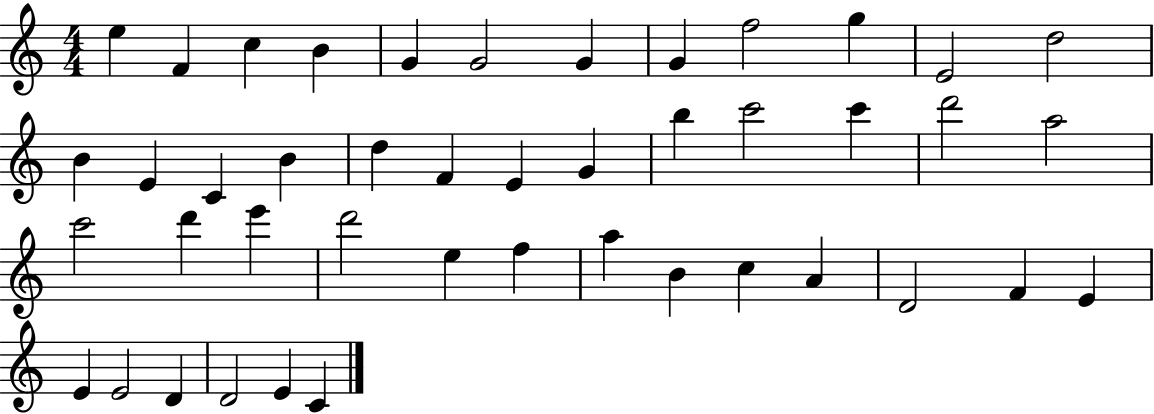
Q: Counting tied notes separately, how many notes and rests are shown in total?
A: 44